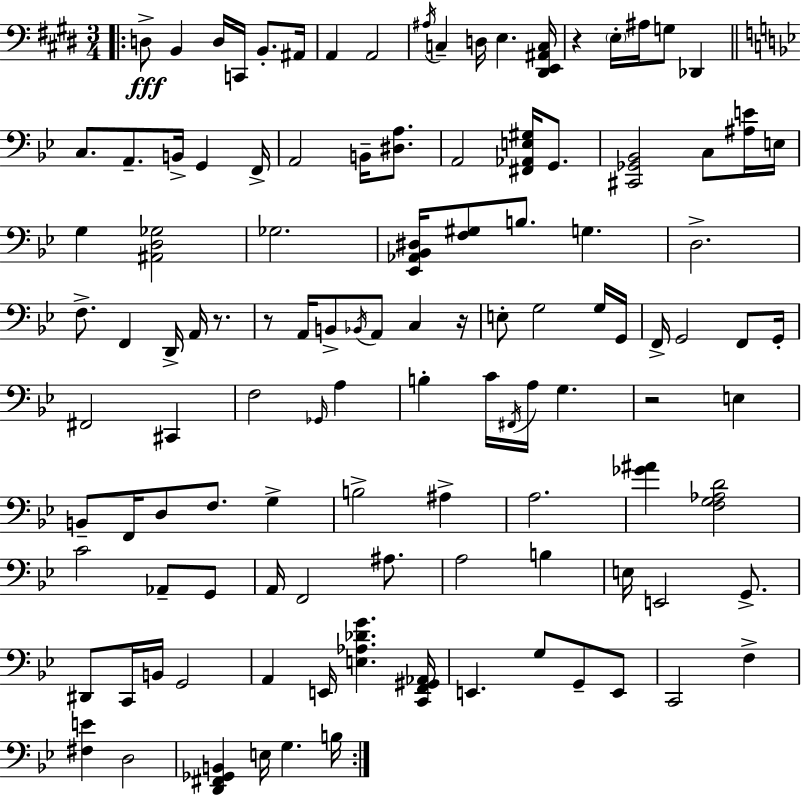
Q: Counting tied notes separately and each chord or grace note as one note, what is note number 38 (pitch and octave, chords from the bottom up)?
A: B3